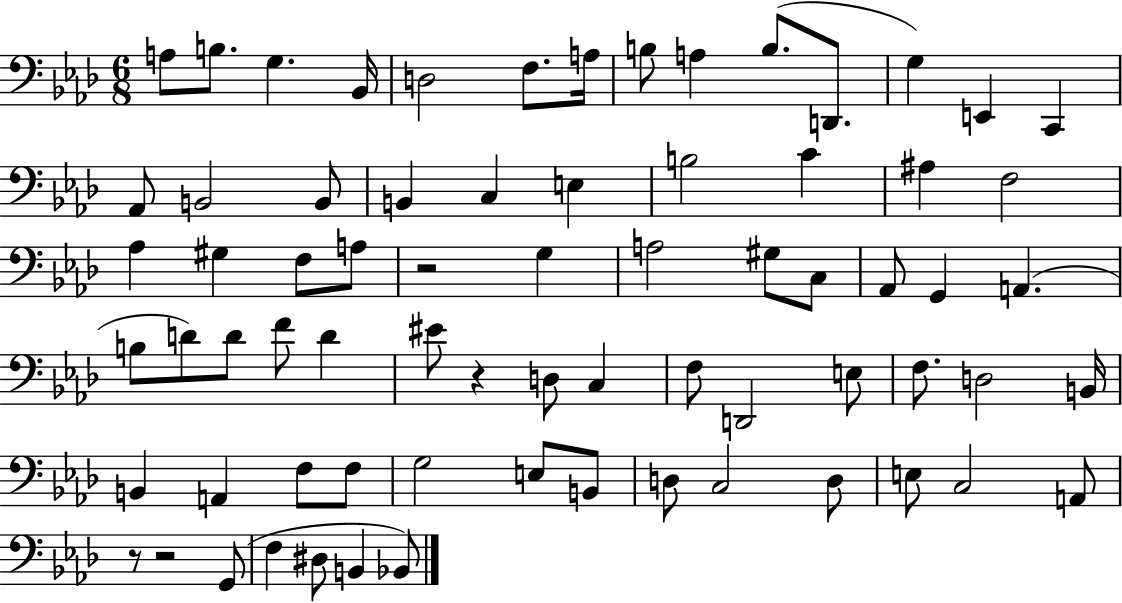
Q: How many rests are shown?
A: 4